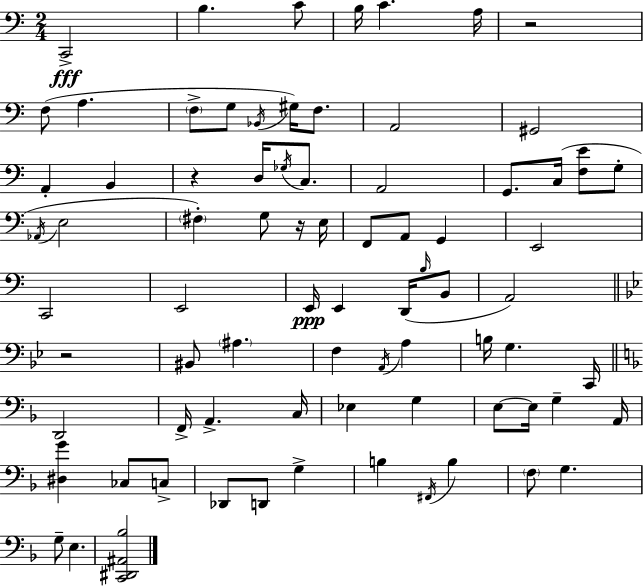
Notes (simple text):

C2/h B3/q. C4/e B3/s C4/q. A3/s R/h F3/e A3/q. F3/e G3/e {Bb2/s} G#3/s F3/e. A2/h G#2/h A2/q B2/q R/q D3/s {Gb3/s} C3/e. A2/h G2/e. C3/s [F3,E4]/e G3/e {Ab2/s} E3/h F#3/q G3/e R/s E3/s F2/e A2/e G2/q E2/h C2/h E2/h E2/s E2/q D2/s {B3/s} B2/e A2/h R/h B#2/e A#3/q. F3/q {A2/s} A3/q B3/s G3/q. C2/s D2/h F2/s A2/q. C3/s Eb3/q G3/q E3/e E3/s G3/q A2/s [D#3,G4]/q Cb3/e C3/e Db2/e D2/e G3/q B3/q {F#2/s} B3/q F3/e G3/q. G3/e E3/q. [C2,D#2,A#2,Bb3]/h